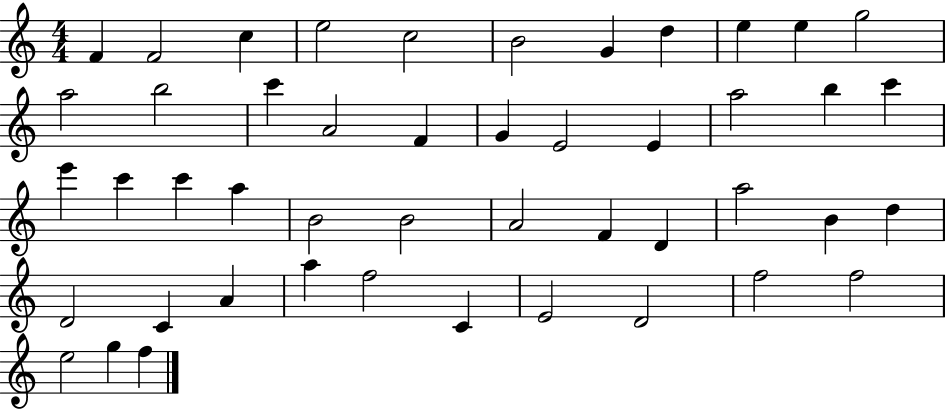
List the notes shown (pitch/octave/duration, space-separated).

F4/q F4/h C5/q E5/h C5/h B4/h G4/q D5/q E5/q E5/q G5/h A5/h B5/h C6/q A4/h F4/q G4/q E4/h E4/q A5/h B5/q C6/q E6/q C6/q C6/q A5/q B4/h B4/h A4/h F4/q D4/q A5/h B4/q D5/q D4/h C4/q A4/q A5/q F5/h C4/q E4/h D4/h F5/h F5/h E5/h G5/q F5/q